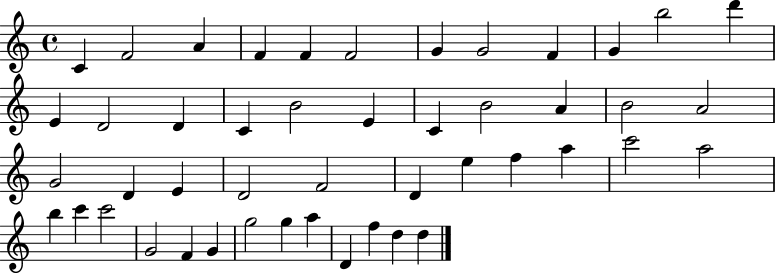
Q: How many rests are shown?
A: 0